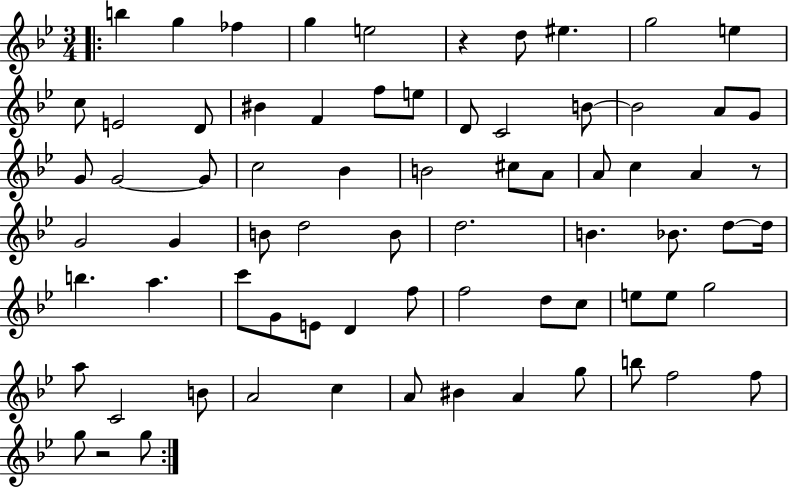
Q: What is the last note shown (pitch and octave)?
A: G5